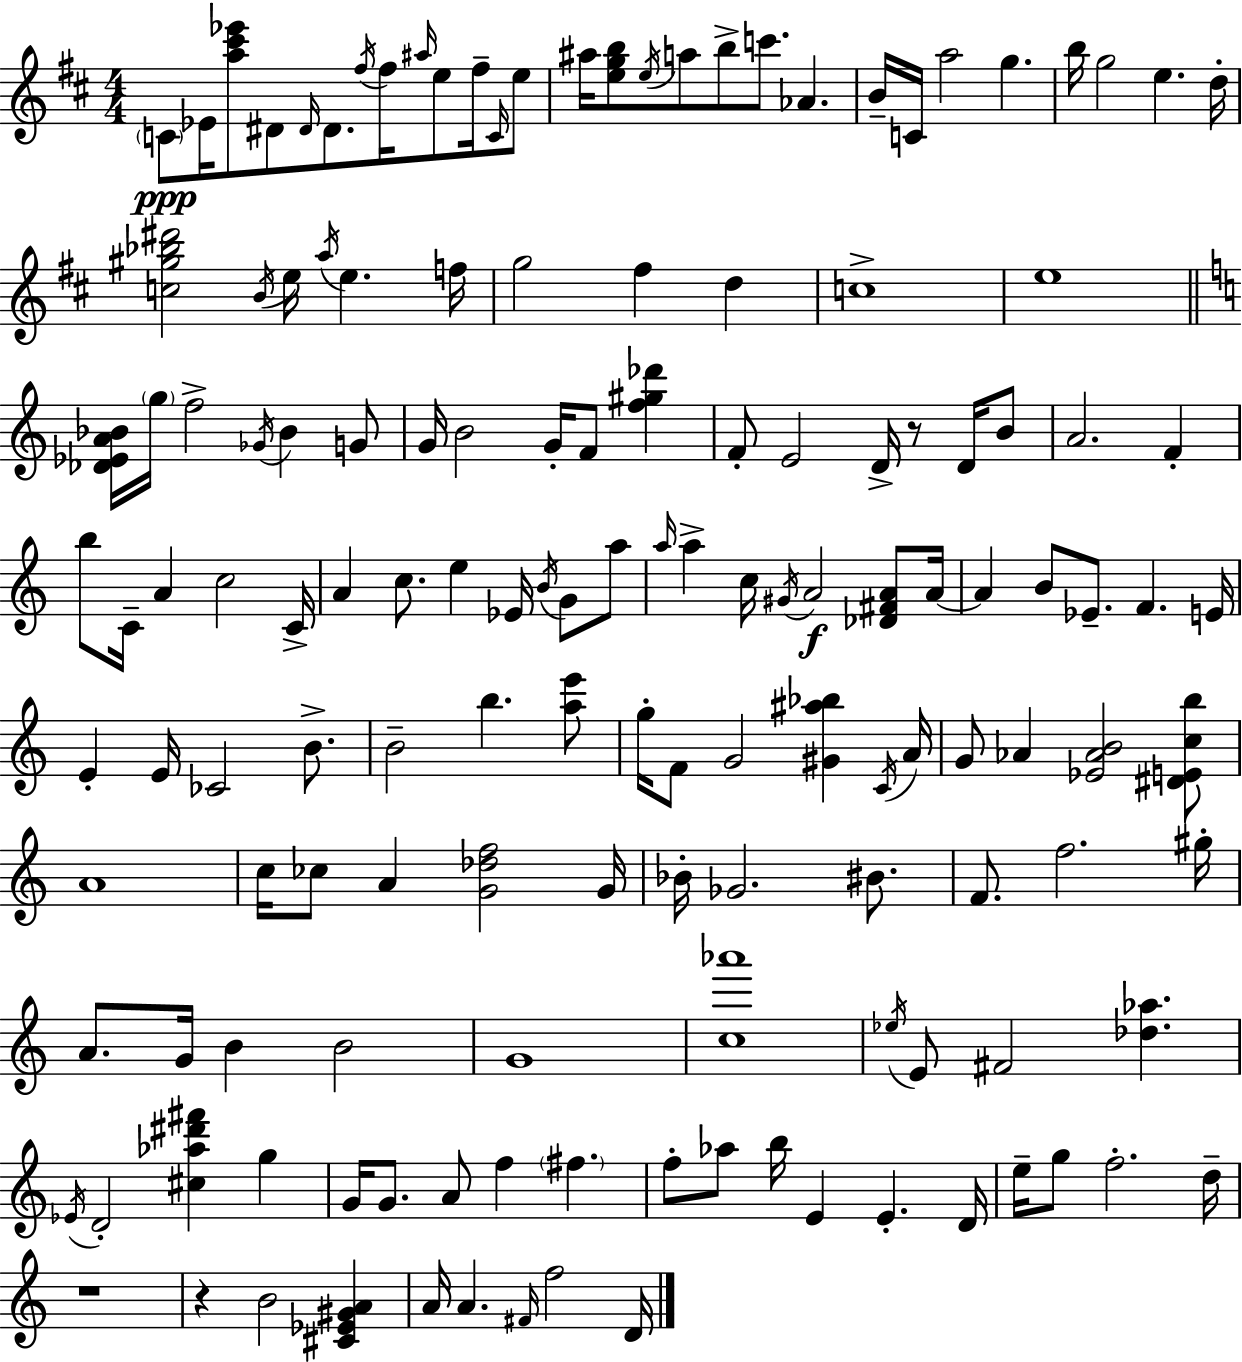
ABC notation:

X:1
T:
M:4/4
L:1/8
K:D
!ppp!=C _E/2 [a^c'_e'] ^D {^D/2} ^D3/2 {/f/2} f/2 {^a/2} =e !tenuto!f/2 {=C/2} =e | ^a/2 [egb] {/e/2} =a !accent!b =c'3/2 _A3 | !tenuto!B/2 =C/2 a4 g3 | b/2 g4 e3 .d/2 |
[=c^g_b^d']4 {/=B/2} e/2 {/a/2} e3 =f/2 | g4 f2 d2 | !accent!=c8 | e8 ||
K:C
[_D_EA_B]/2 g/2 !accent!f4 {/_G/2} _B2 =G | G/2 B4 .G/2 F [f^g_d']2 | .F E4 !accent!D/2 z D/2 B | A6 .F2 |
b !tenuto!C/2 A2 c4 !accent!C/2 | A2 c3/2 e2 _E/2 {/B/2} G a | {a/2} !accent!a2 c/2 {/^G/2} !f!A4 [_D^FA] A/2- | A2 B !tenuto!_E3/2 F3 =E/2 |
.E2 E/2 _C4 !accent!B3/2 | !tenuto!B4 b3 [ae'] | .g/2 F G4 [^G^a_b]2 {/C/2} =A/2 | G _A2 [_E_AB]4 [^D=Ecb] |
A8 | c/2 _c A2 [G_df]4 G/2 | ._B/2 _G6 ^B3/2 | F3/2 f6 .^g/2 |
A3/2 G/2 B2 B4 | G8 | [c_a']8 | {/_e/2} =E ^F4 [_d_a]3 |
{/_E/2} .D4 [^c_a^d'^f']2 g2 | G/2 G3/2 A f2 ^f3 | .f _a b/2 E2 .E3 D/2 | !tenuto!e/2 g .f6 !tenuto!d/2 |
z8 | z2 B4 [^C_E^GA]2 | A/2 A3 {^F/2} =f4 D/2 |]